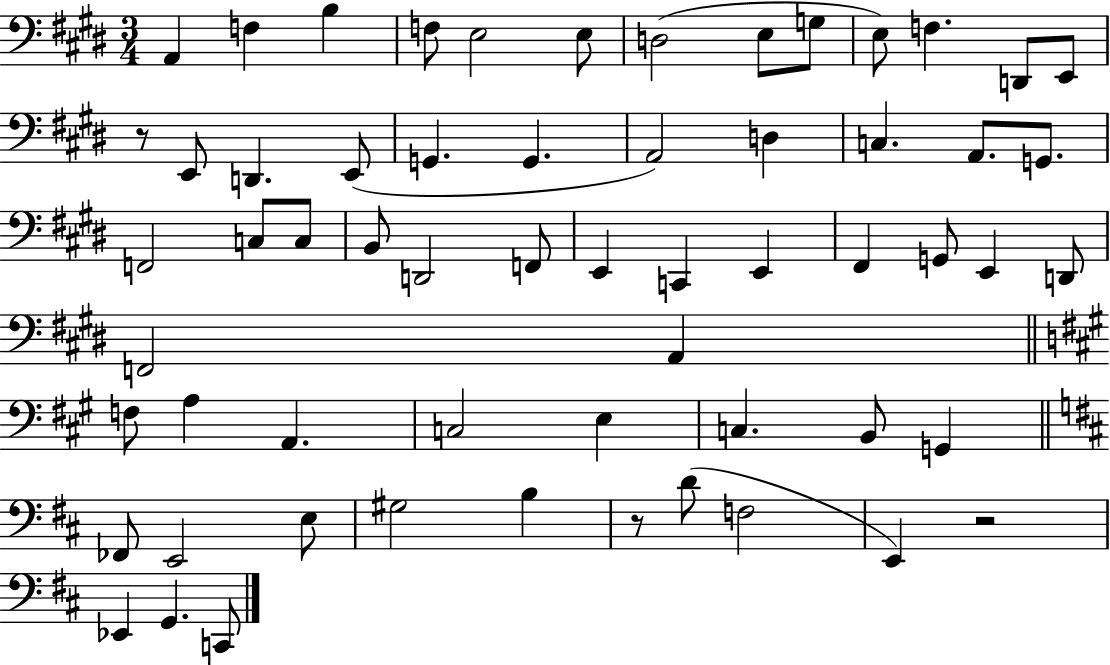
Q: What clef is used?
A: bass